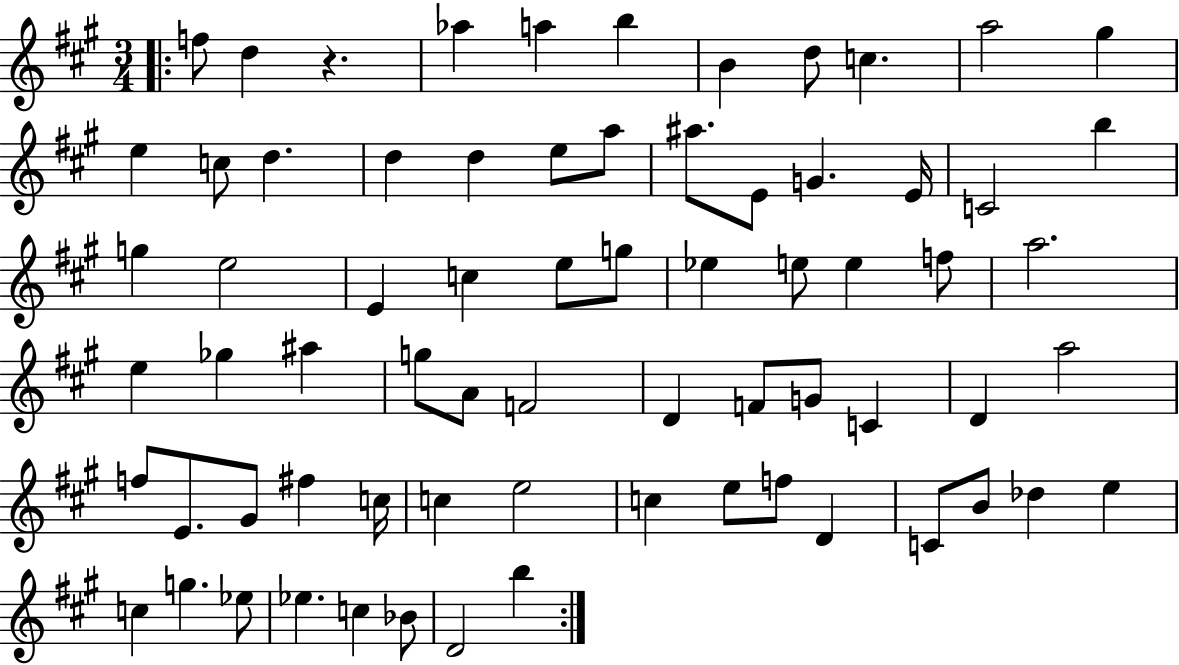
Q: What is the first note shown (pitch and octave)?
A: F5